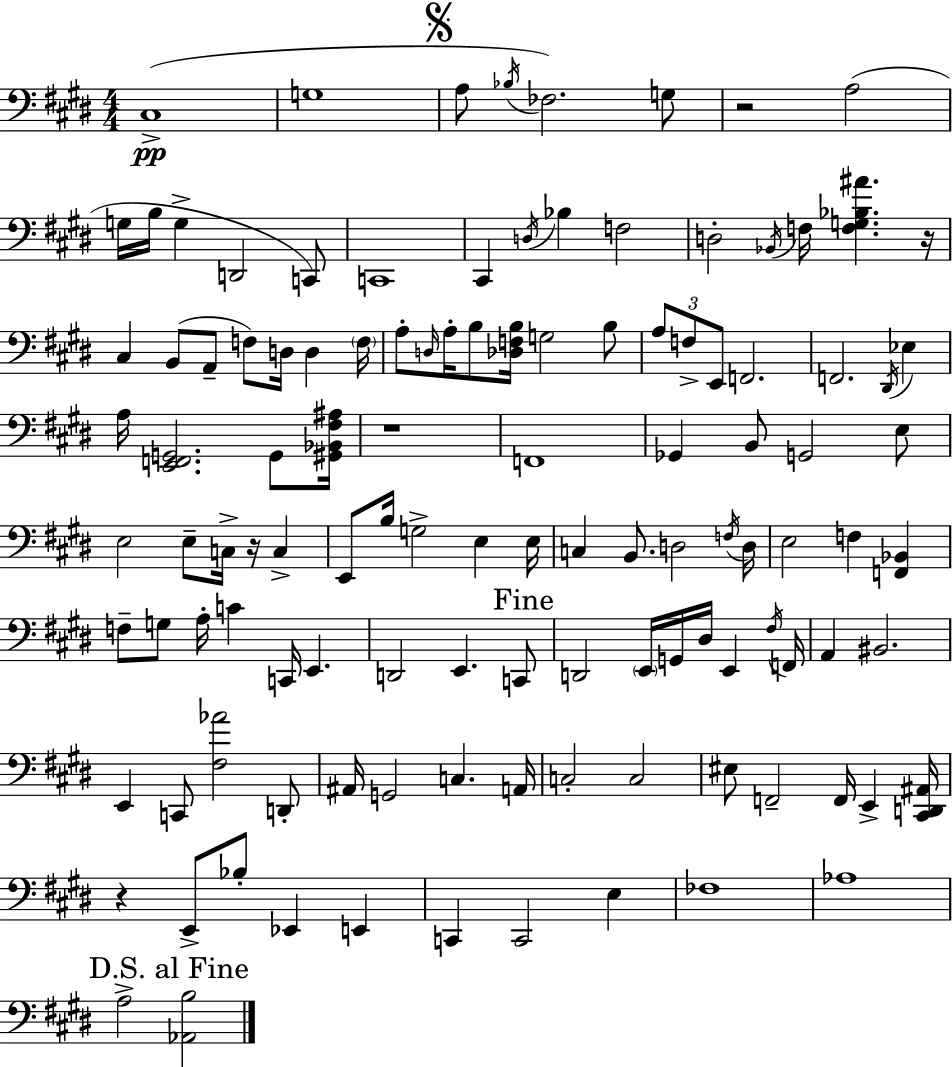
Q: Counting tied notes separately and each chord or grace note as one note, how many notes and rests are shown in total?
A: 117